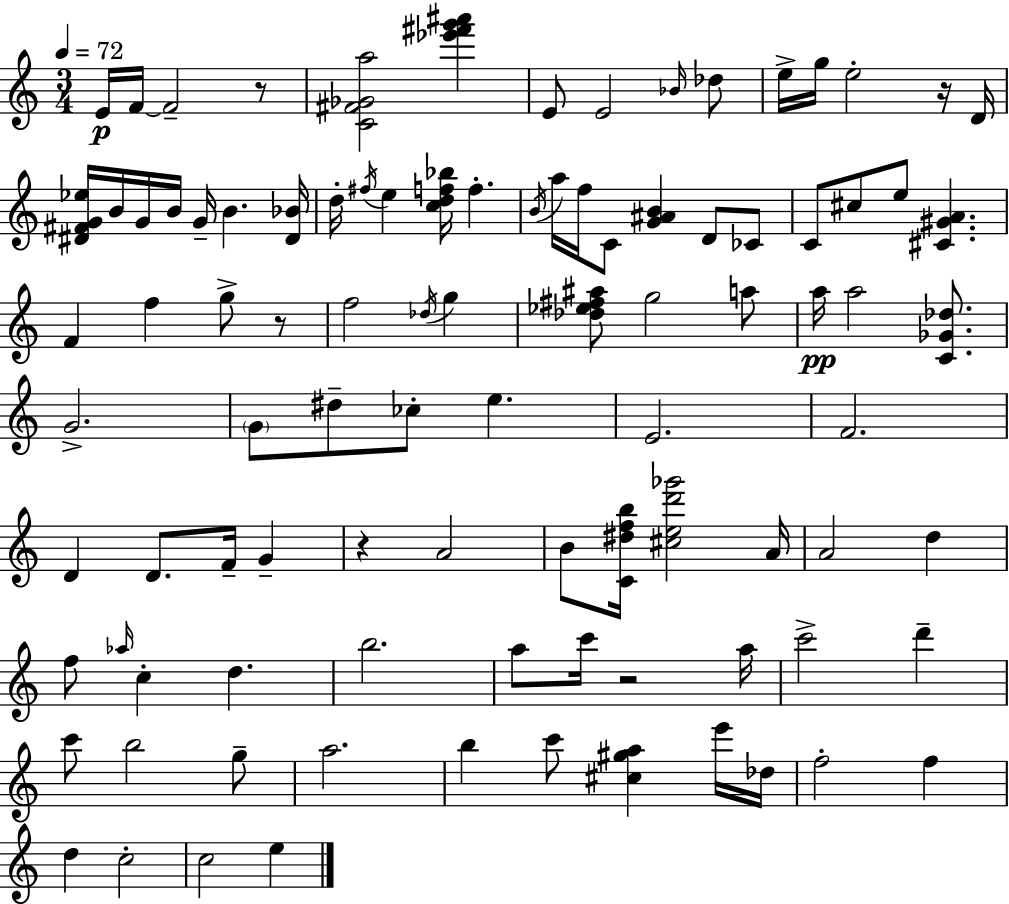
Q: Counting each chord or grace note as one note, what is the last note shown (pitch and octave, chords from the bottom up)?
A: E5